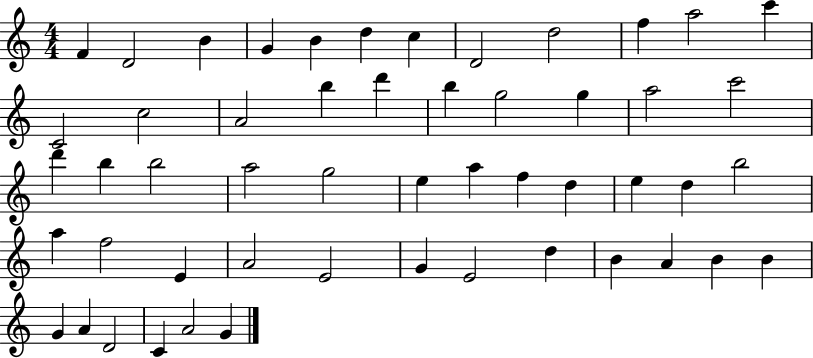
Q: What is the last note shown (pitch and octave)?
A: G4